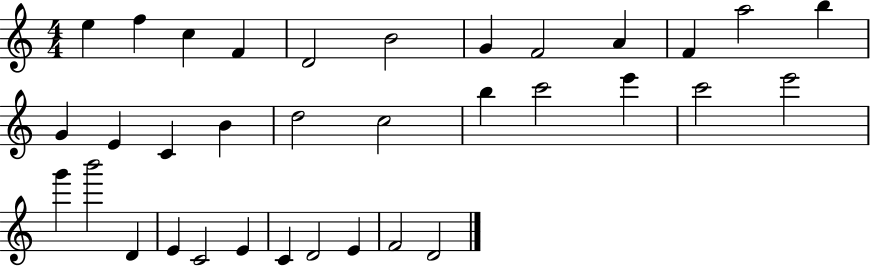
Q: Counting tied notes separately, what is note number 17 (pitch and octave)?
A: D5